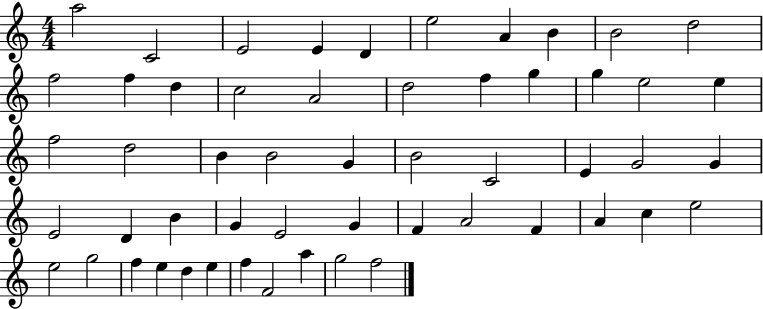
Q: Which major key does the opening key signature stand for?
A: C major